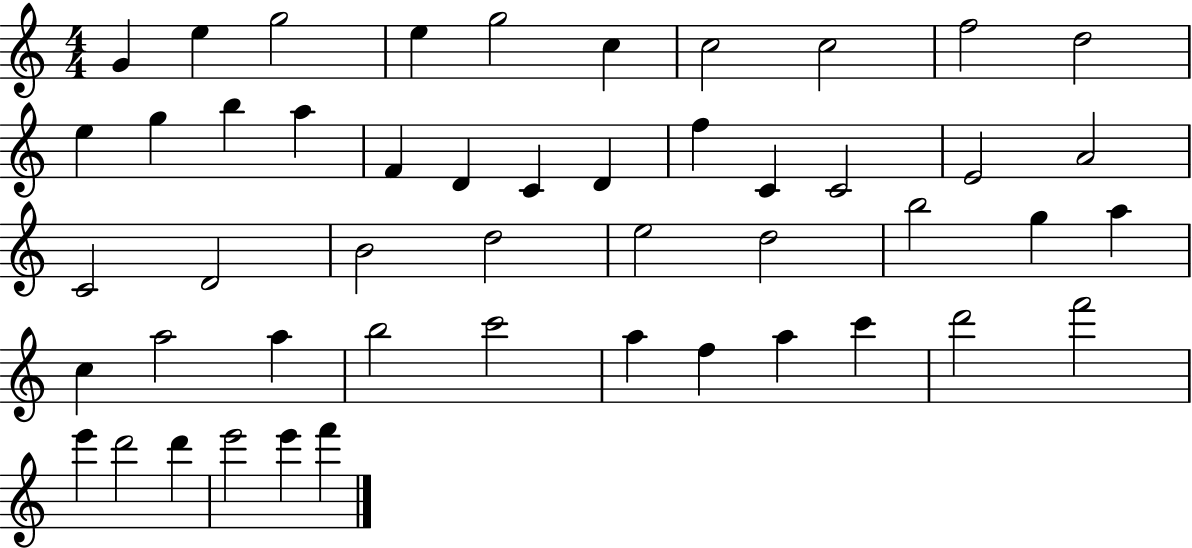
{
  \clef treble
  \numericTimeSignature
  \time 4/4
  \key c \major
  g'4 e''4 g''2 | e''4 g''2 c''4 | c''2 c''2 | f''2 d''2 | \break e''4 g''4 b''4 a''4 | f'4 d'4 c'4 d'4 | f''4 c'4 c'2 | e'2 a'2 | \break c'2 d'2 | b'2 d''2 | e''2 d''2 | b''2 g''4 a''4 | \break c''4 a''2 a''4 | b''2 c'''2 | a''4 f''4 a''4 c'''4 | d'''2 f'''2 | \break e'''4 d'''2 d'''4 | e'''2 e'''4 f'''4 | \bar "|."
}